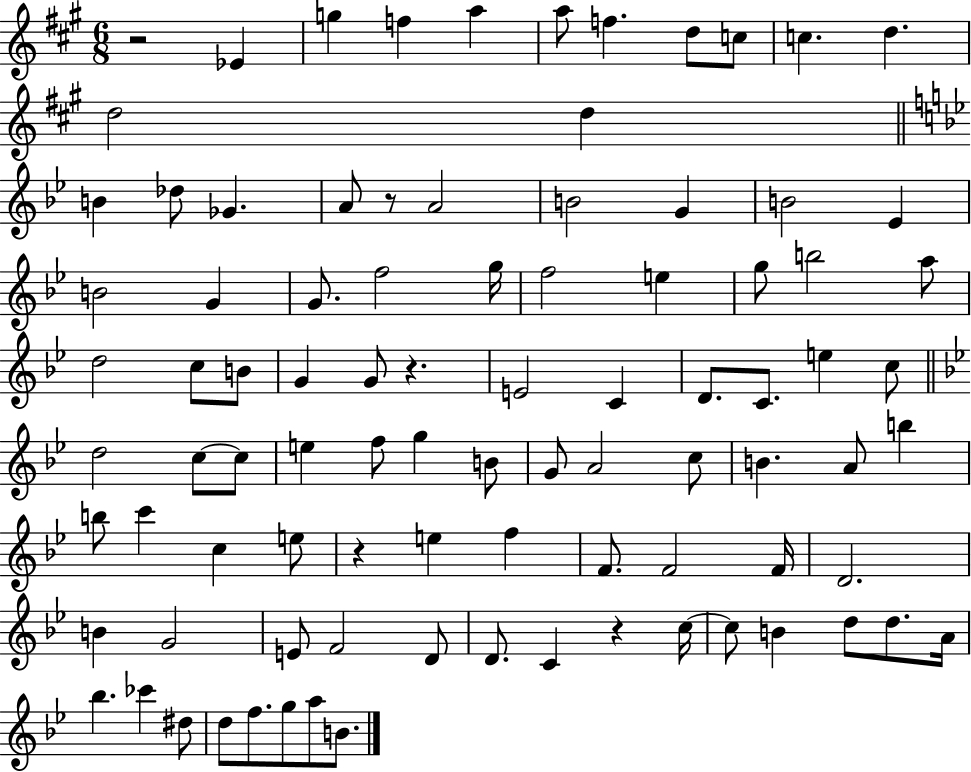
R/h Eb4/q G5/q F5/q A5/q A5/e F5/q. D5/e C5/e C5/q. D5/q. D5/h D5/q B4/q Db5/e Gb4/q. A4/e R/e A4/h B4/h G4/q B4/h Eb4/q B4/h G4/q G4/e. F5/h G5/s F5/h E5/q G5/e B5/h A5/e D5/h C5/e B4/e G4/q G4/e R/q. E4/h C4/q D4/e. C4/e. E5/q C5/e D5/h C5/e C5/e E5/q F5/e G5/q B4/e G4/e A4/h C5/e B4/q. A4/e B5/q B5/e C6/q C5/q E5/e R/q E5/q F5/q F4/e. F4/h F4/s D4/h. B4/q G4/h E4/e F4/h D4/e D4/e. C4/q R/q C5/s C5/e B4/q D5/e D5/e. A4/s Bb5/q. Cb6/q D#5/e D5/e F5/e. G5/e A5/e B4/e.